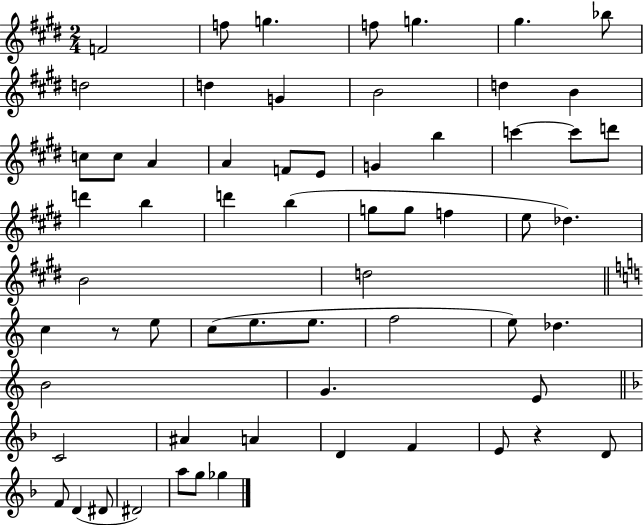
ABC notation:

X:1
T:
M:2/4
L:1/8
K:E
=F4 | =f =g3 | =f =g3 | g3 _b |
=d4 | =d2 =G2 | B4 | =d2 B2 |
=c =c A2 | A2 =F E | =G2 b2 | =c'2- =c' =d' |
=d'2 b2 | =d'2 (b2 | =g =g =f2 | e _d3) |
B4 | =d4 ||
K:C
c2 z e | (c e3/2 e3/2 | f4 | e) _d3 |
B4 | G3 E ||
K:F
C4 | ^A2 =A2 | D2 F2 | E z2 D |
F (D2 ^D | ^D4) | a g _g2 |]